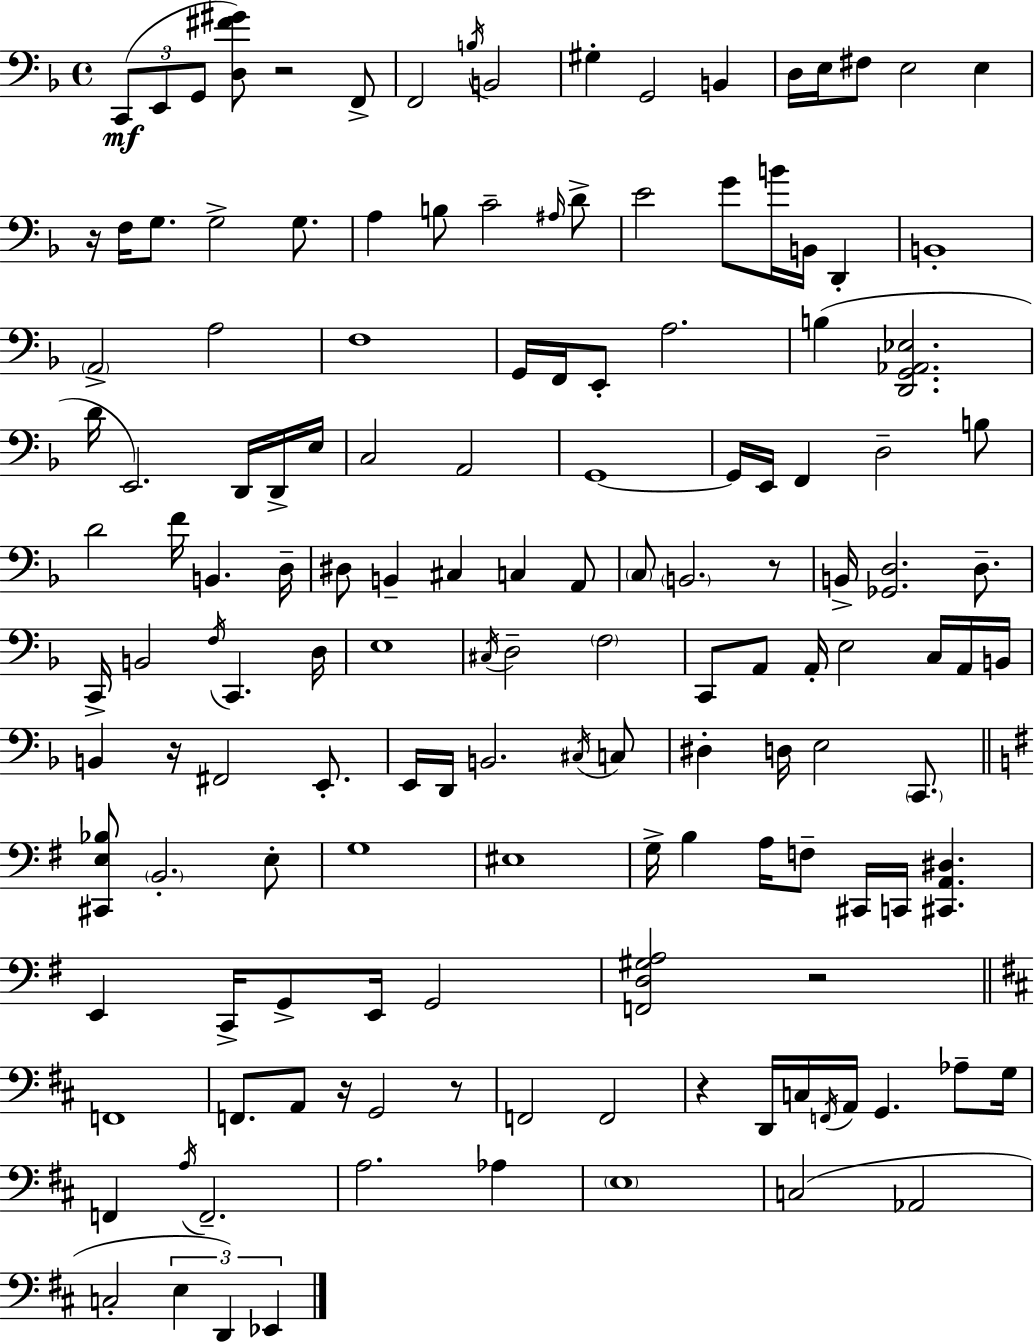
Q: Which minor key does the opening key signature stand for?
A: D minor